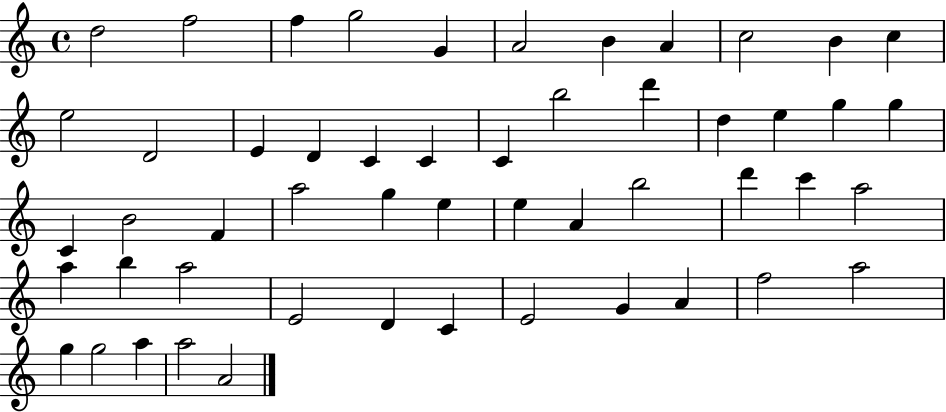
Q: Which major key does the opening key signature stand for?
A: C major